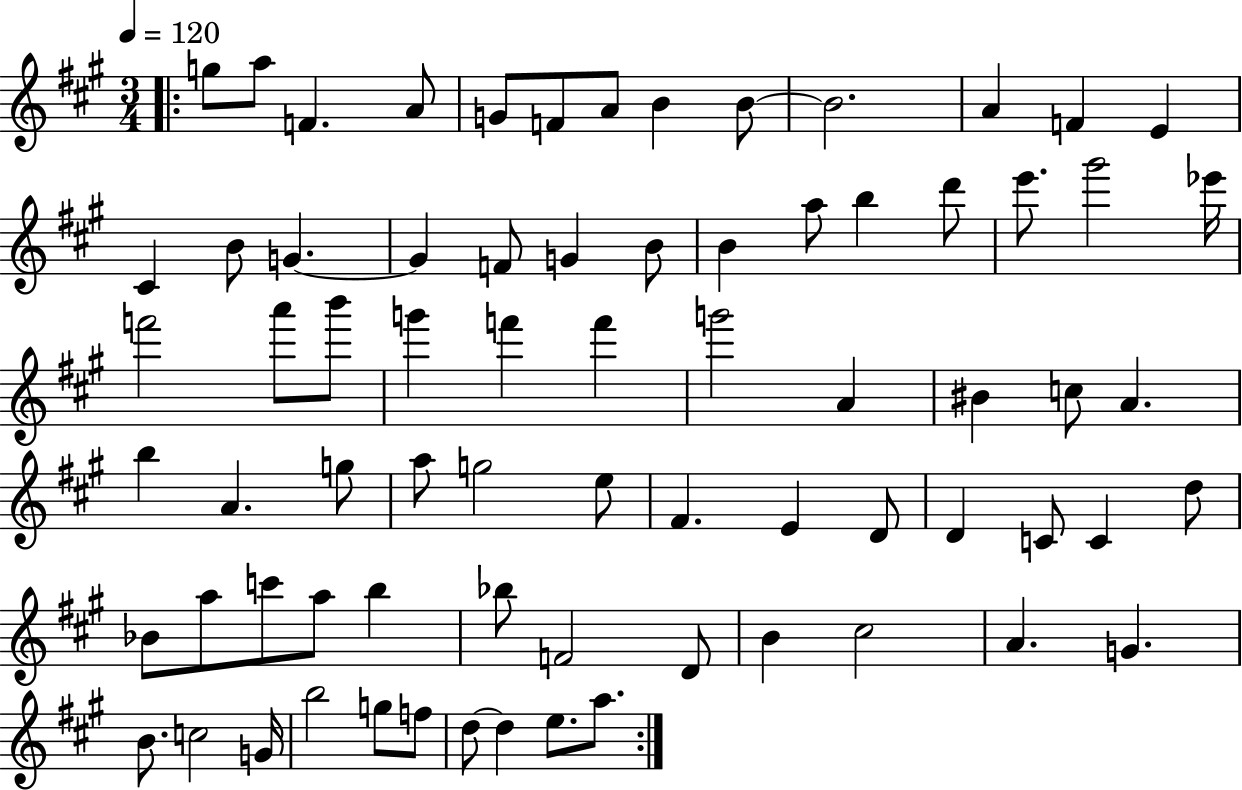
G5/e A5/e F4/q. A4/e G4/e F4/e A4/e B4/q B4/e B4/h. A4/q F4/q E4/q C#4/q B4/e G4/q. G4/q F4/e G4/q B4/e B4/q A5/e B5/q D6/e E6/e. G#6/h Eb6/s F6/h A6/e B6/e G6/q F6/q F6/q G6/h A4/q B#4/q C5/e A4/q. B5/q A4/q. G5/e A5/e G5/h E5/e F#4/q. E4/q D4/e D4/q C4/e C4/q D5/e Bb4/e A5/e C6/e A5/e B5/q Bb5/e F4/h D4/e B4/q C#5/h A4/q. G4/q. B4/e. C5/h G4/s B5/h G5/e F5/e D5/e D5/q E5/e. A5/e.